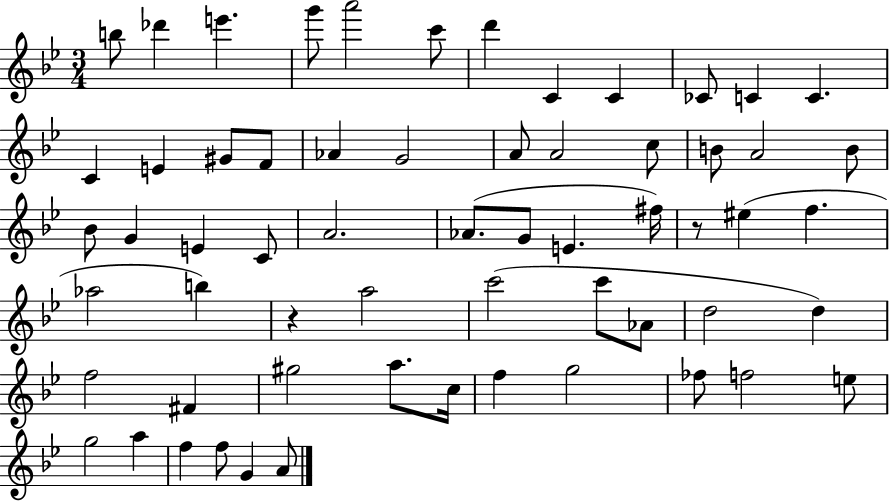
{
  \clef treble
  \numericTimeSignature
  \time 3/4
  \key bes \major
  b''8 des'''4 e'''4. | g'''8 a'''2 c'''8 | d'''4 c'4 c'4 | ces'8 c'4 c'4. | \break c'4 e'4 gis'8 f'8 | aes'4 g'2 | a'8 a'2 c''8 | b'8 a'2 b'8 | \break bes'8 g'4 e'4 c'8 | a'2. | aes'8.( g'8 e'4. fis''16) | r8 eis''4( f''4. | \break aes''2 b''4) | r4 a''2 | c'''2( c'''8 aes'8 | d''2 d''4) | \break f''2 fis'4 | gis''2 a''8. c''16 | f''4 g''2 | fes''8 f''2 e''8 | \break g''2 a''4 | f''4 f''8 g'4 a'8 | \bar "|."
}